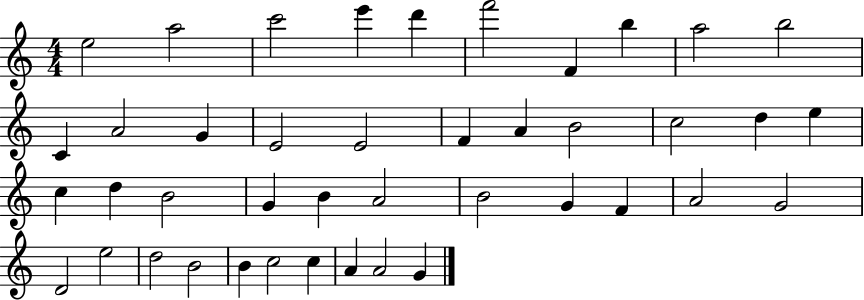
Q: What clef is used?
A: treble